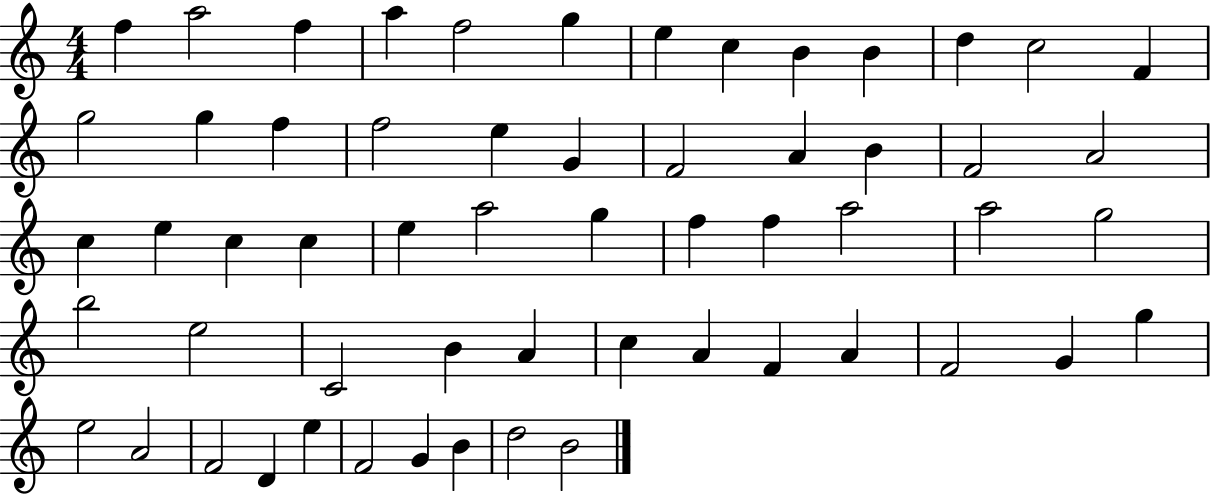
X:1
T:
M:4/4
L:1/8
K:C
f2 a4 f2 | a2 f4 g2 | e2 c2 B2 B2 | d2 c4 F2 |
g4 g2 f2 | f4 e2 G2 | F4 A2 B2 | F4 A4 |
c2 e2 c2 c2 | e2 a4 g2 | f2 f2 a4 | a4 g4 |
b4 e4 | C4 B2 A2 | c2 A2 F2 A2 | F4 G2 g2 |
e4 A4 | F4 D2 e2 | F4 G2 B2 | d4 B4 |]